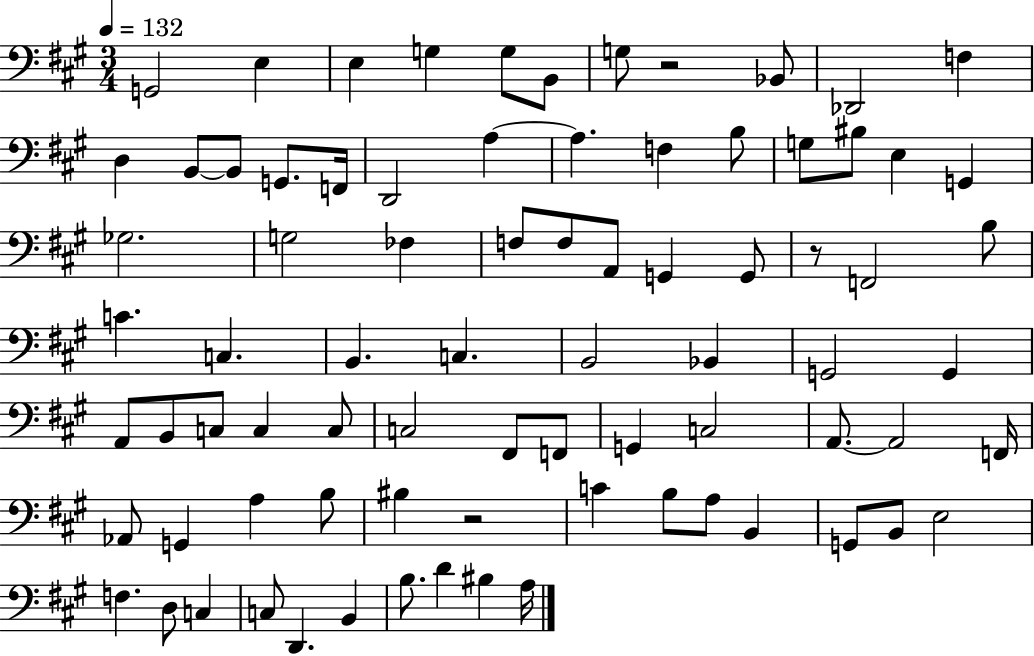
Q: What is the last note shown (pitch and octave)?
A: A3